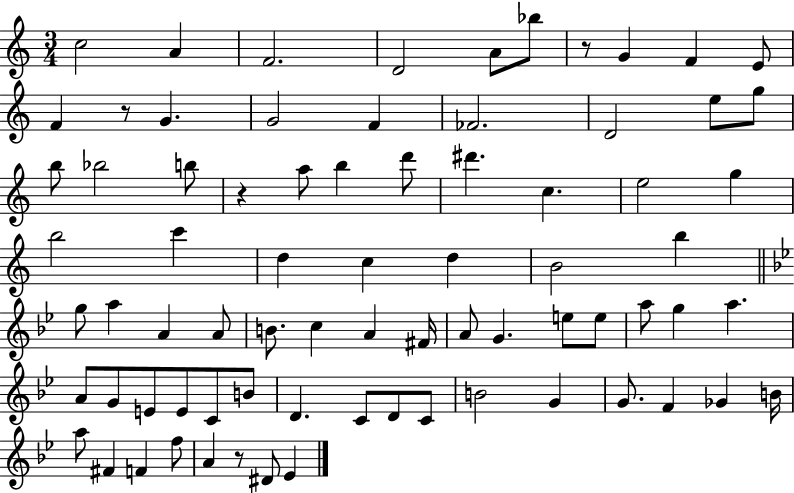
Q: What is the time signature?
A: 3/4